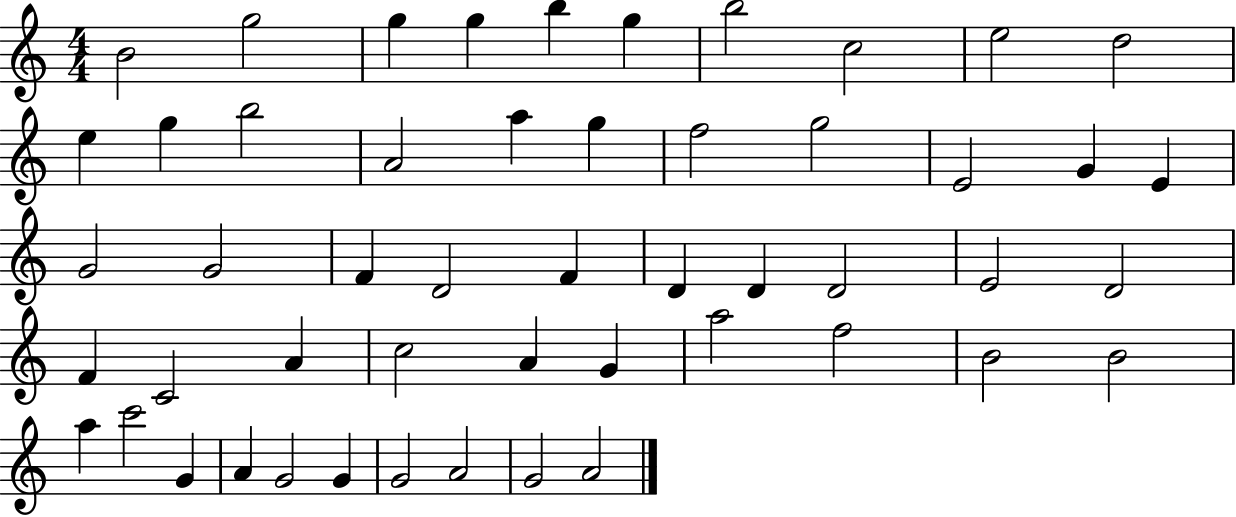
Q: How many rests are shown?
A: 0